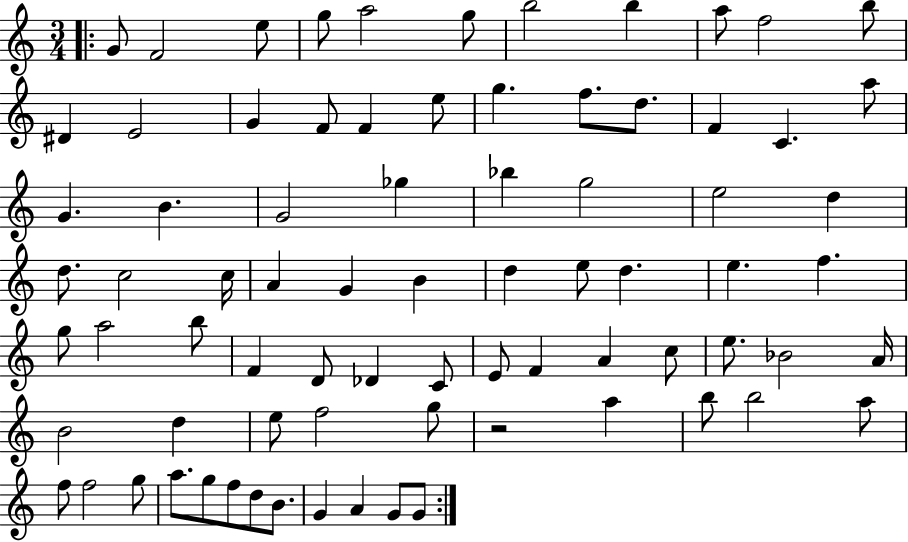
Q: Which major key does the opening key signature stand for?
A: C major